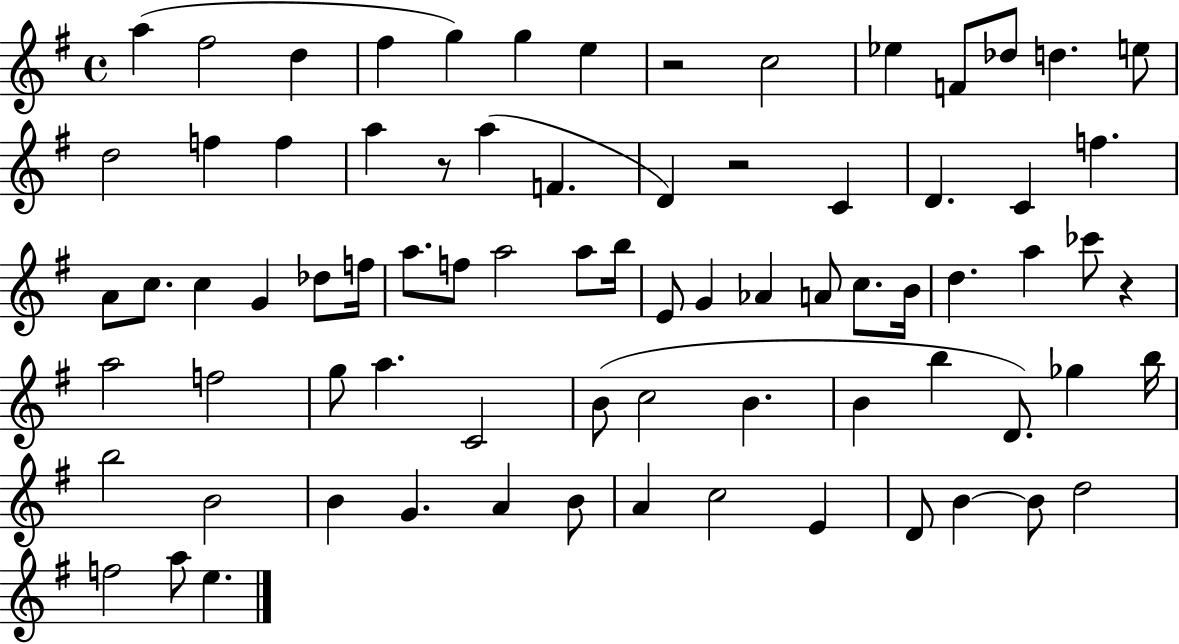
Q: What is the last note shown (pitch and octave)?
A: E5